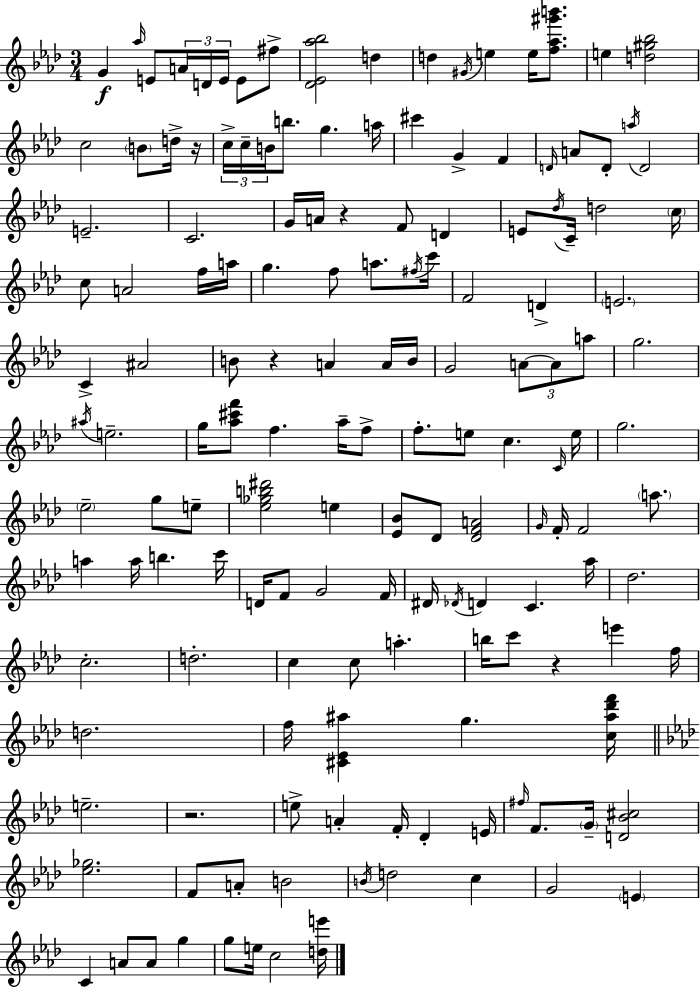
{
  \clef treble
  \numericTimeSignature
  \time 3/4
  \key aes \major
  g'4\f \grace { aes''16 } e'8 \tuplet 3/2 { a'16 d'16 e'16 } e'8 fis''8-> | <des' ees' aes'' bes''>2 d''4 | d''4 \acciaccatura { gis'16 } e''4 e''16 <f'' aes'' gis''' b'''>8. | e''4 <d'' gis'' bes''>2 | \break c''2 \parenthesize b'8 d''16-> r16 | \tuplet 3/2 { c''16-> c''16-- b'16 } b''8. g''4. a''16 | cis'''4 g'4-> f'4 | \grace { d'16 } a'8 d'8-. \acciaccatura { a''16 } d'2 | \break e'2.-- | c'2. | g'16 a'16 r4 f'8 d'4 | e'8 \acciaccatura { des''16 } c'16-- d''2 \parenthesize c''16 | \break c''8 a'2 f''16 a''16 | g''4. f''8 a''8. \acciaccatura { fis''16 } c'''16 | f'2 d'4-> | \parenthesize e'2. | \break c'4-> ais'2 | b'8 r4 a'4 a'16 b'16 | g'2 \tuplet 3/2 { a'8~ a'8 a''8 } | g''2. | \break \acciaccatura { ais''16 } e''2.-- | g''16 <aes'' cis''' f'''>8 f''4. aes''16-- f''8-> | f''8.-. e''8 c''4. \grace { c'16 } e''16 | g''2. | \break \parenthesize ees''2-- g''8 e''8-- | <ees'' ges'' b'' dis'''>2 e''4 | <ees' bes'>8 des'8 <des' f' a'>2 | \grace { g'16 } f'16-. f'2 \parenthesize a''8. | \break a''4 a''16 b''4. c'''16 | d'16 f'8 g'2 f'16 | dis'16 \acciaccatura { des'16 } d'4 c'4. aes''16 | des''2. | \break c''2.-. | d''2.-. | c''4 c''8 a''4.-. | b''16 c'''8 r4 e'''4 f''16 | \break d''2. | f''16 <cis' ees' ais''>4 g''4. <c'' ais'' des''' f'''>16 | \bar "||" \break \key aes \major e''2.-- | r2. | e''8-> a'4-. f'16-. des'4-. e'16 | \grace { fis''16 } f'8. \parenthesize g'16-- <d' bes' cis''>2 | \break <ees'' ges''>2. | f'8 a'8-. b'2 | \acciaccatura { b'16 } d''2 c''4 | g'2 \parenthesize e'4 | \break c'4 a'8 a'8 g''4 | g''8 e''16 c''2 <d'' e'''>16 | \bar "|."
}